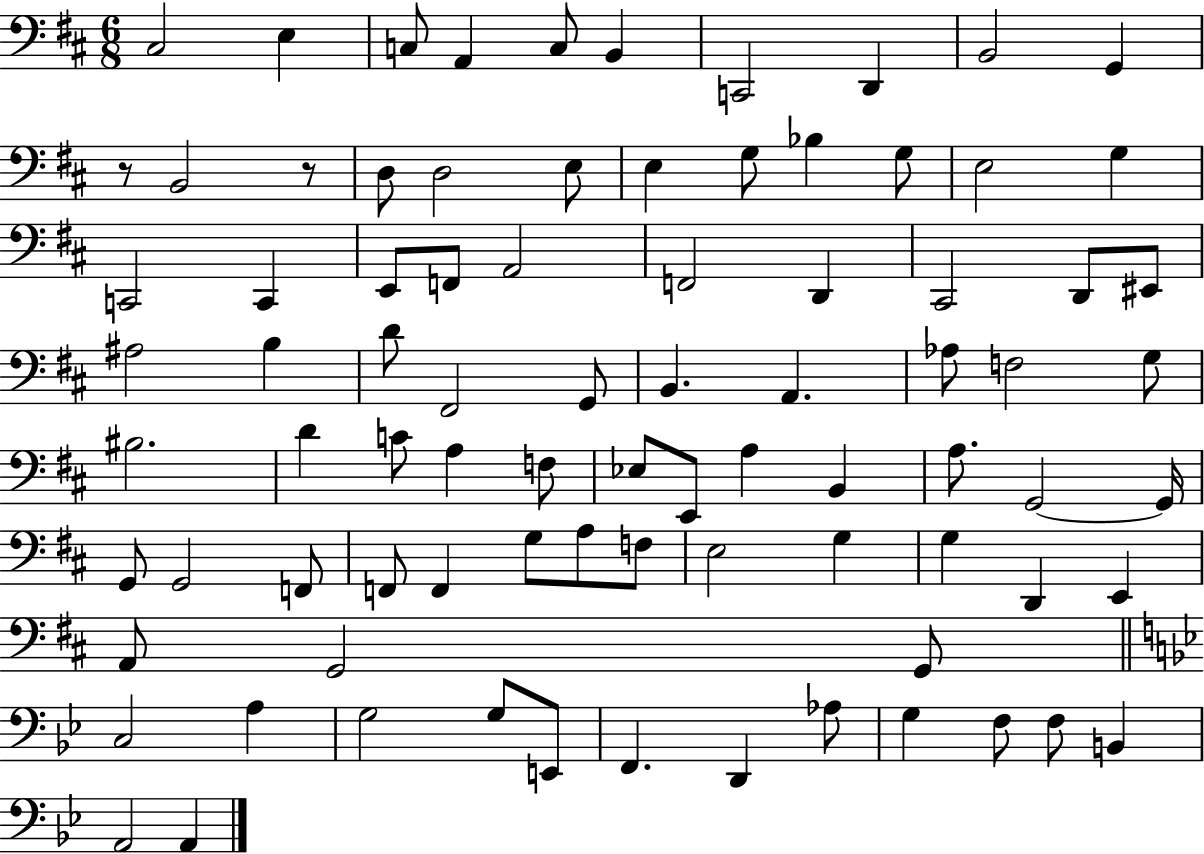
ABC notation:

X:1
T:
M:6/8
L:1/8
K:D clef=bass
C,4 E,2 | =C, A,,2 =C, B,,2 | =C,,4 D,,2 | B,,4 G,,2 |
z B,,4 z | D, D,4 E, | E,2 G, _B,2 G, | E,4 G,2 |
=C,,4 =C,,2 | E,, =F,, A,,4 | =F,,4 D,,2 | C,,4 D,, ^E,, |
^A,4 B,2 | D F,,4 G,, | B,,3 A,,3 | _A, =F,4 G, |
^B,6 | D2 =C A,2 =F, | _E, =E,, A,2 B,,2 | A,3/2 G,,4- G,,/2 |
G,, G,,4 =F,, | =F,, =F,,2 G, A, =F, | E,4 G,2 | G,2 D,,2 E,,2 |
A,, G,,4 G,, ||
K:Gm clef=bass
C,4 A,2 | G,4 G, =E,, | F,,3 D,,2 _A, | G,2 F, F, =B,,2 |
A,,4 A,,2 |]